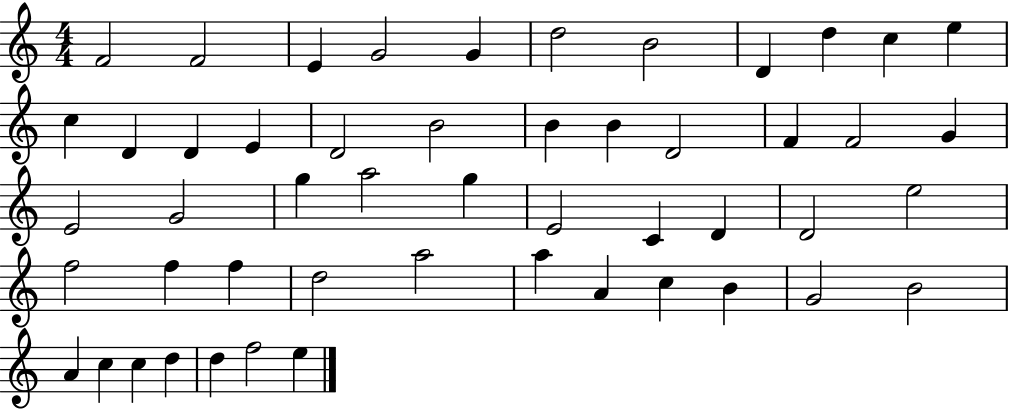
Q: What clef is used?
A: treble